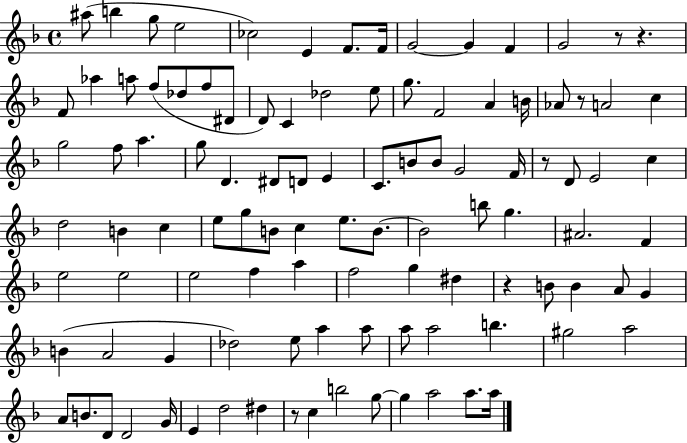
{
  \clef treble
  \time 4/4
  \defaultTimeSignature
  \key f \major
  ais''8( b''4 g''8 e''2 | ces''2) e'4 f'8. f'16 | g'2~ g'4 f'4 | g'2 r8 r4. | \break f'8 aes''4 a''8 f''8( des''8 f''8 dis'8 | d'8) c'4 des''2 e''8 | g''8. f'2 a'4 b'16 | aes'8 r8 a'2 c''4 | \break g''2 f''8 a''4. | g''8 d'4. dis'8 d'8 e'4 | c'8. b'8 b'8 g'2 f'16 | r8 d'8 e'2 c''4 | \break d''2 b'4 c''4 | e''8 g''8 b'8 c''4 e''8. b'8.~ | b'2 b''8 g''4. | ais'2. f'4 | \break e''2 e''2 | e''2 f''4 a''4 | f''2 g''4 dis''4 | r4 b'8 b'4 a'8 g'4 | \break b'4( a'2 g'4 | des''2) e''8 a''4 a''8 | a''8 a''2 b''4. | gis''2 a''2 | \break a'8 b'8. d'8 d'2 g'16 | e'4 d''2 dis''4 | r8 c''4 b''2 g''8~ | g''4 a''2 a''8. a''16 | \break \bar "|."
}